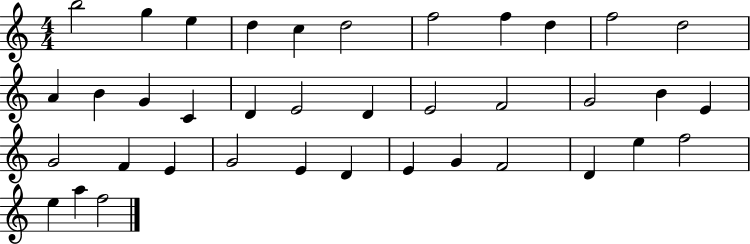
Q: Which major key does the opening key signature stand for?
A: C major